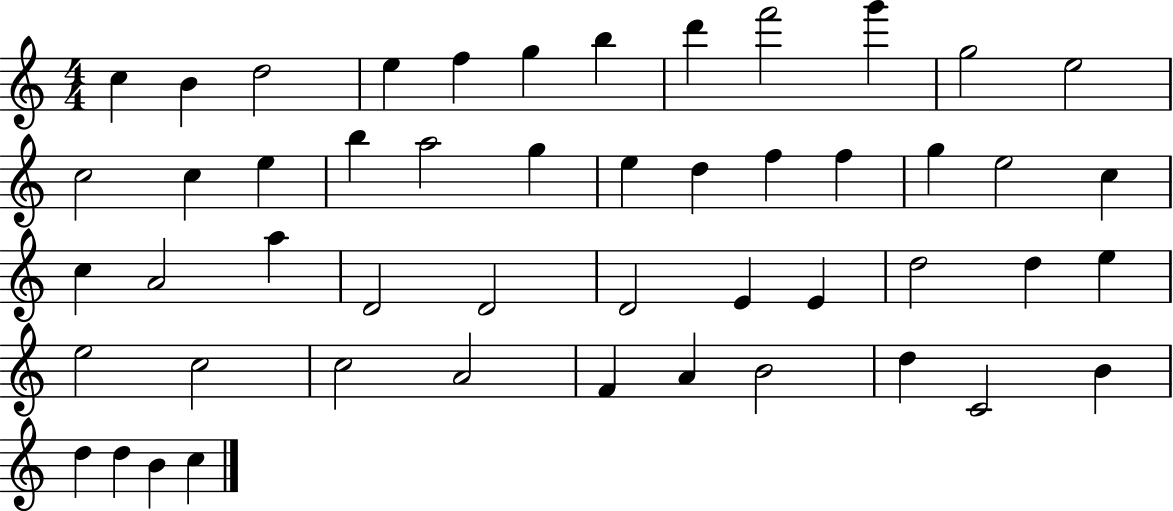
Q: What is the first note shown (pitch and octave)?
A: C5